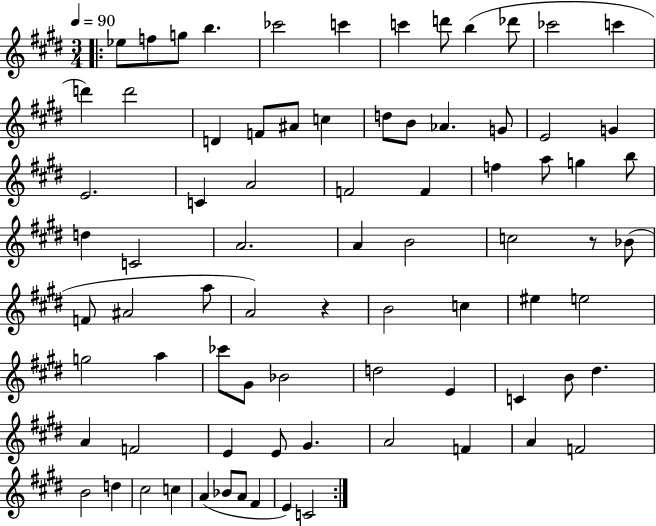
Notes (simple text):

Eb5/e F5/e G5/e B5/q. Cb6/h C6/q C6/q D6/e B5/q Db6/e Cb6/h C6/q D6/q D6/h D4/q F4/e A#4/e C5/q D5/e B4/e Ab4/q. G4/e E4/h G4/q E4/h. C4/q A4/h F4/h F4/q F5/q A5/e G5/q B5/e D5/q C4/h A4/h. A4/q B4/h C5/h R/e Bb4/e F4/e A#4/h A5/e A4/h R/q B4/h C5/q E#5/q E5/h G5/h A5/q Cb6/e G#4/e Bb4/h D5/h E4/q C4/q B4/e D#5/q. A4/q F4/h E4/q E4/e G#4/q. A4/h F4/q A4/q F4/h B4/h D5/q C#5/h C5/q A4/q Bb4/e A4/e F#4/q E4/q C4/h